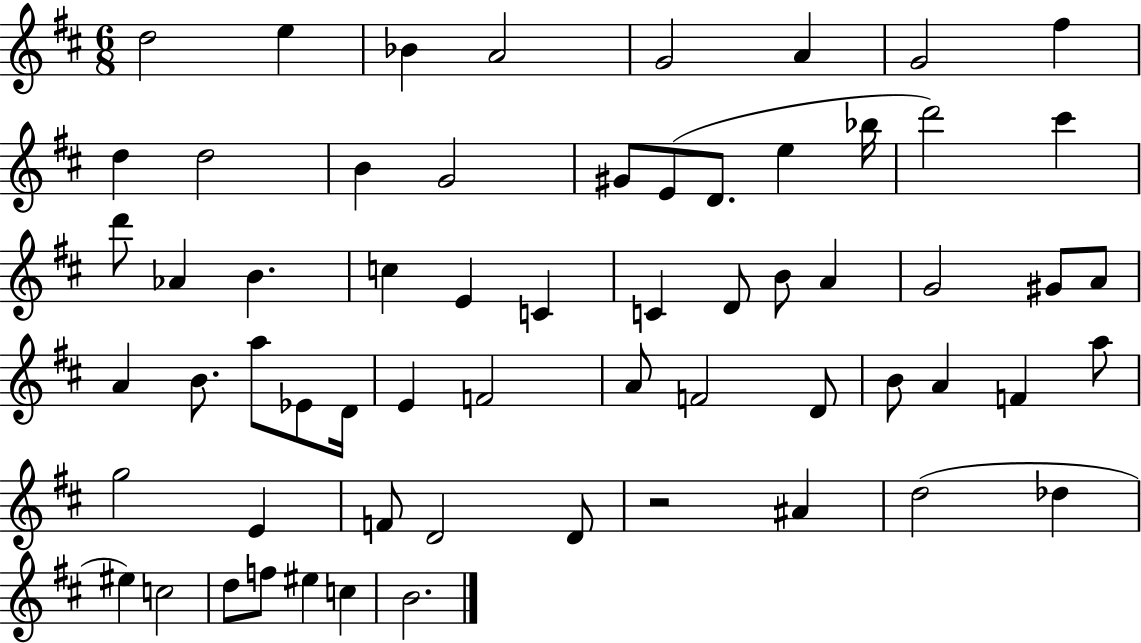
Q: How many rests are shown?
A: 1